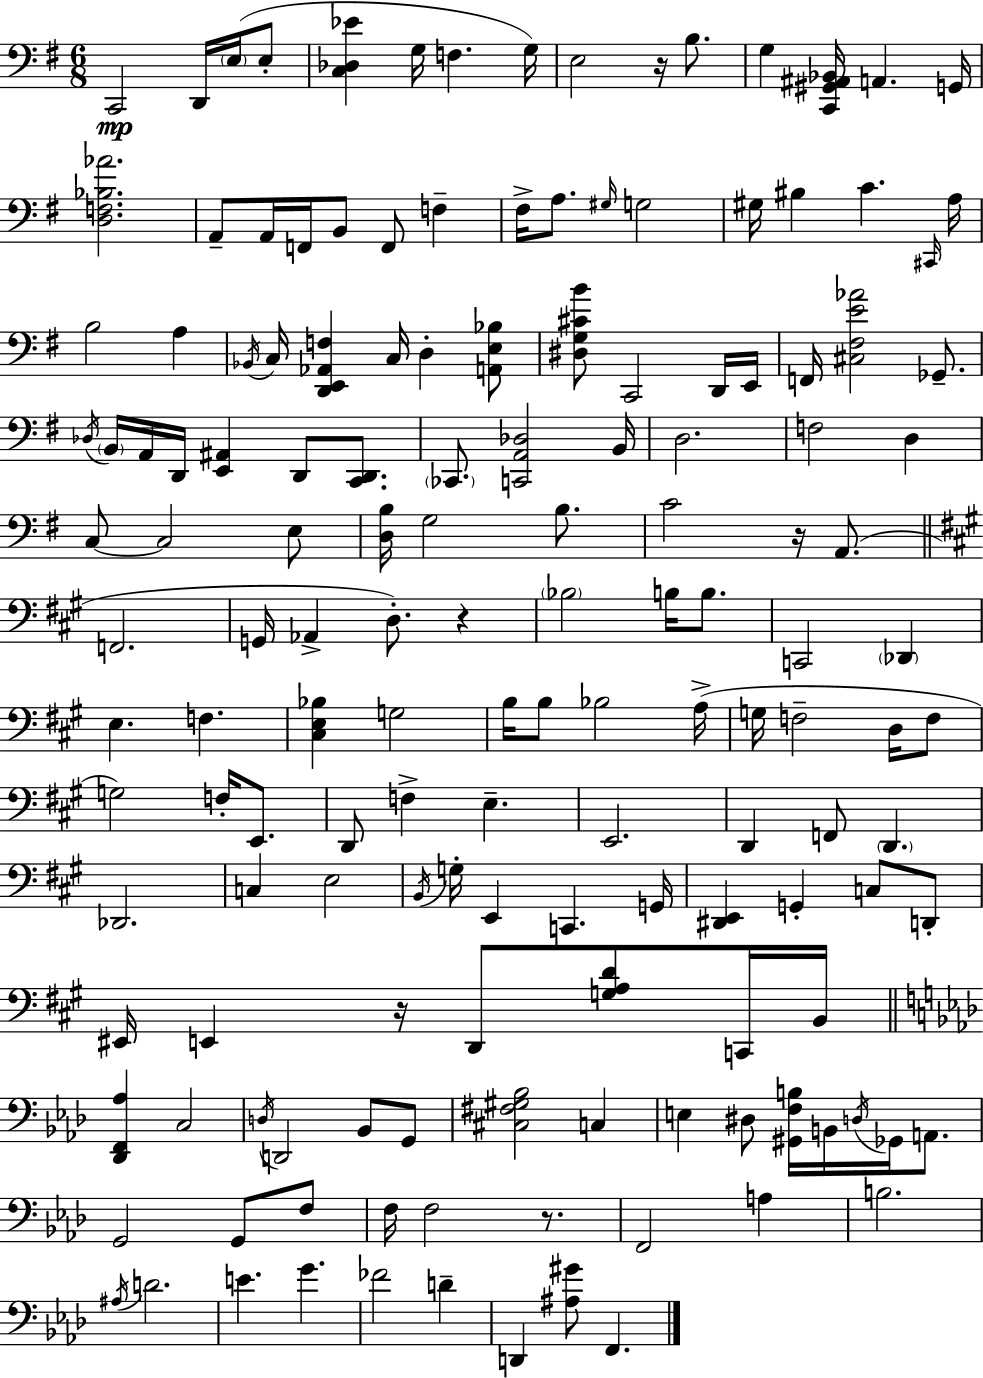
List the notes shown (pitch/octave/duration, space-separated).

C2/h D2/s E3/s E3/e [C3,Db3,Eb4]/q G3/s F3/q. G3/s E3/h R/s B3/e. G3/q [C2,G#2,A#2,Bb2]/s A2/q. G2/s [D3,F3,Bb3,Ab4]/h. A2/e A2/s F2/s B2/e F2/e F3/q F#3/s A3/e. {G#3/s} G3/h G#3/s B#3/q C4/q. {C#2/s} A3/s B3/h A3/q {Bb2/s} C3/s [D2,E2,Ab2,F3]/q C3/s D3/q [A2,E3,Bb3]/e [D#3,G3,C#4,B4]/e C2/h D2/s E2/s F2/s [C#3,F#3,E4,Ab4]/h Gb2/e. {Db3/s} B2/s A2/s D2/s [E2,A#2]/q D2/e [C2,D2]/e. Cb2/e. [C2,A2,Db3]/h B2/s D3/h. F3/h D3/q C3/e C3/h E3/e [D3,B3]/s G3/h B3/e. C4/h R/s A2/e. F2/h. G2/s Ab2/q D3/e. R/q Bb3/h B3/s B3/e. C2/h Db2/q E3/q. F3/q. [C#3,E3,Bb3]/q G3/h B3/s B3/e Bb3/h A3/s G3/s F3/h D3/s F3/e G3/h F3/s E2/e. D2/e F3/q E3/q. E2/h. D2/q F2/e D2/q. Db2/h. C3/q E3/h {B2/s} G3/s E2/q C2/q. G2/s [D#2,E2]/q G2/q C3/e D2/e E#2/s E2/q R/s D2/e [G3,A3,D4]/e C2/s B2/s [Db2,F2,Ab3]/q C3/h {D3/s} D2/h Bb2/e G2/e [C#3,F#3,G#3,Bb3]/h C3/q E3/q D#3/e [G#2,F3,B3]/s B2/s {D3/s} Gb2/s A2/e. G2/h G2/e F3/e F3/s F3/h R/e. F2/h A3/q B3/h. {A#3/s} D4/h. E4/q. G4/q. Fb4/h D4/q D2/q [A#3,G#4]/e F2/q.